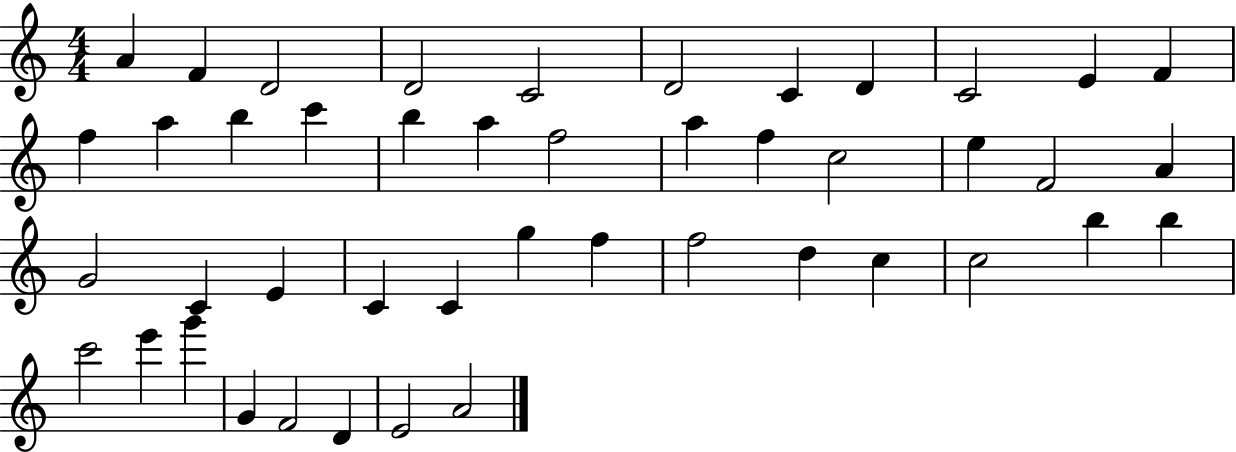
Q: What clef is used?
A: treble